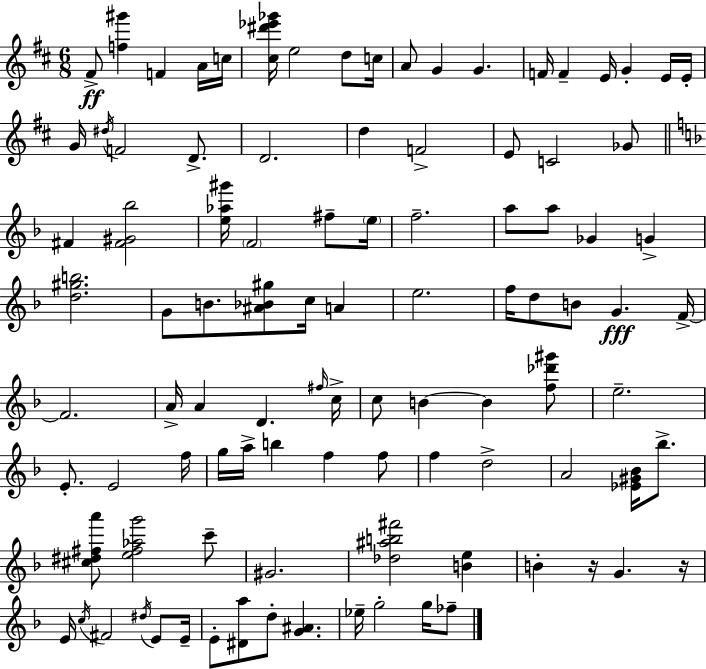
X:1
T:
M:6/8
L:1/8
K:D
!ff!!accent!F [=f^g']2 =F2 A/2 =c/2 | [c^d'_e'_g']/2 =e4 =d =c/2 | A G2 G3 | =F/2 !tenuto!=F2 E/2 .G2 E/2 .E/2 |
G/2 {/^d/2} =F4 !accent!=D3/2 | D6 | d2 !accent!=F4 | E =C4 _G ||
K:F
^F2 [^F^Gb]4 | [e_a^g']/2 F4 !tenuto!^f e/2 | !tenuto!f6 | a a _G2 !accent!=G2 |
[d^g=b]6 | G =B3/2 [^A_B^g] c/2 =A2 | e6 | f/2 d =B !fff!G3 !accent!F/2- |
F6 | !accent!A/2 A2 D3 {^f/2} !accent!c/2 | c =B2- =B2 [f_d'^g'] | !tenuto!e6 |
.E3/2 E4 f/2 | g/2 !accent!a/2 =b2 f2 f | f2 !accent!d4 | A4 [_E^GB]/2 !accent!b3/2 |
[^c^d^fa'] [e^f_ag']4 !tenuto!=c' | ^G6 | [_d^a=b^f']4 [=Be]2 | .=B2 z/2 G3 z/2 |
E/2 {/c/2} ^F4 {/^d/2} E !tenuto!E/2 | .E [^Da] .=d [G^A]3 | !tenuto!_e/2 .g4 g/2 !tenuto!_f |]